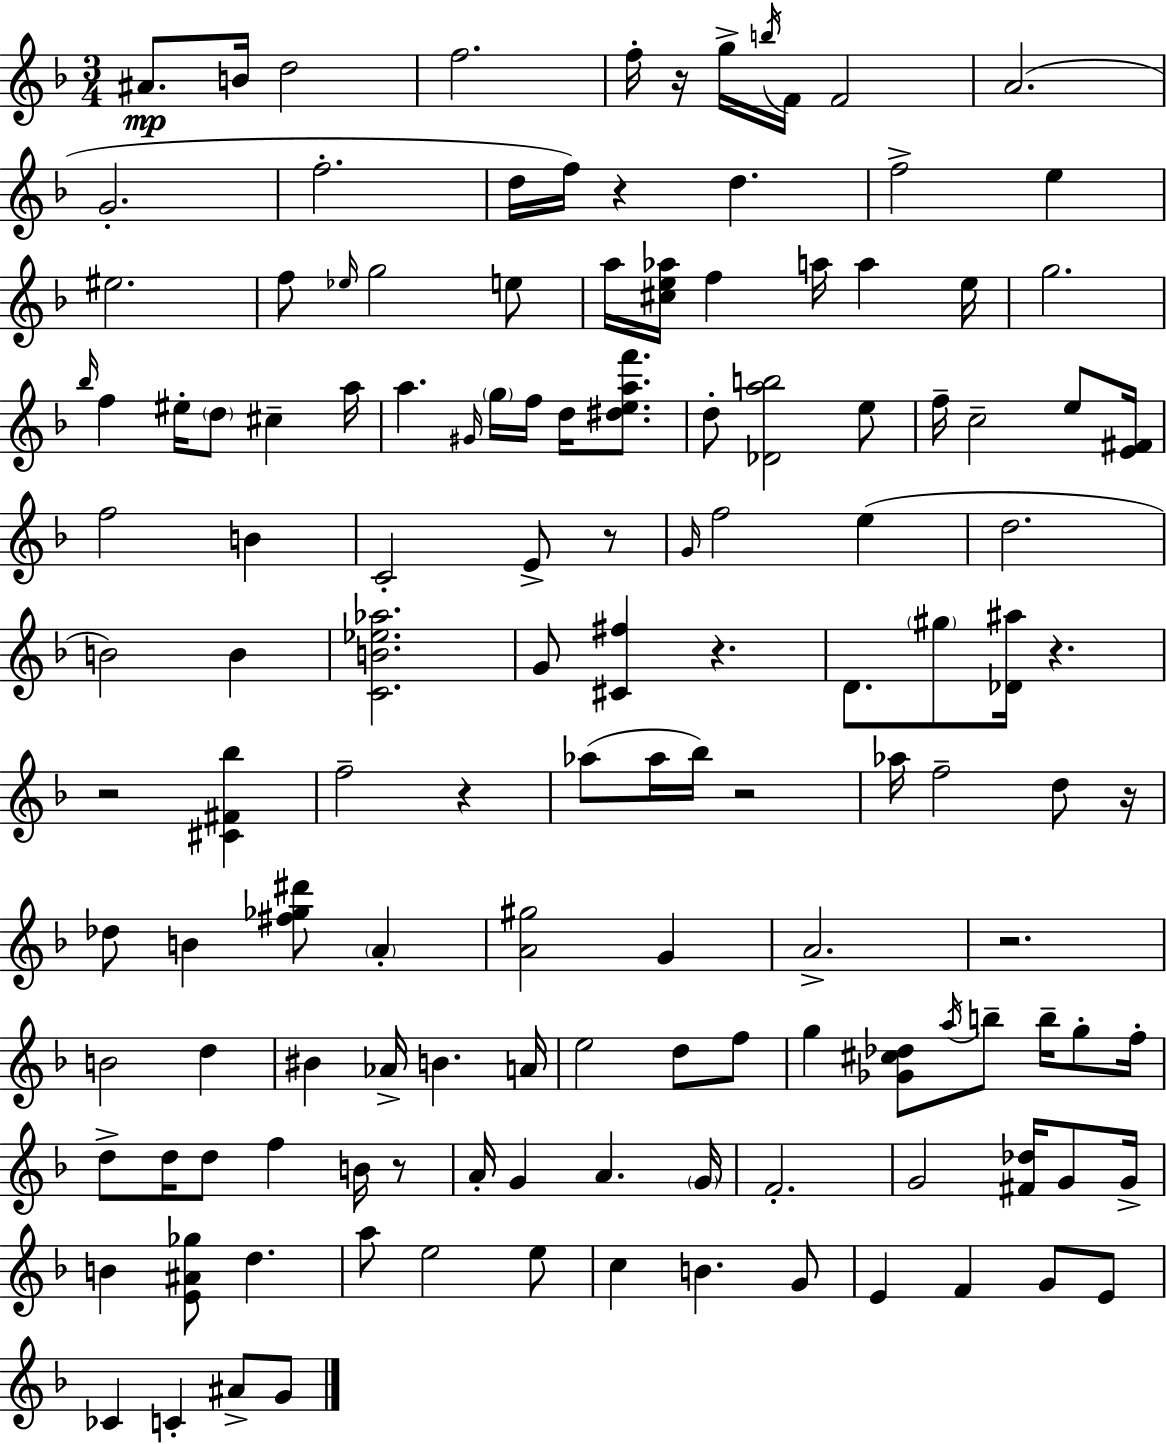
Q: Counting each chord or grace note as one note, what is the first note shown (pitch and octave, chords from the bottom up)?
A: A#4